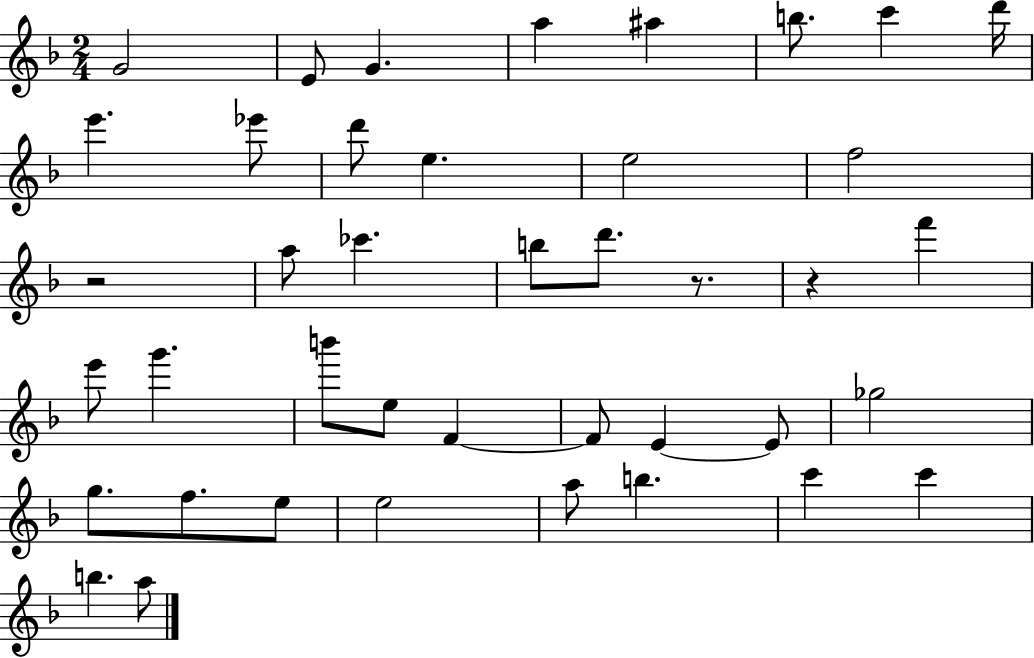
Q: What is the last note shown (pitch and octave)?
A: A5